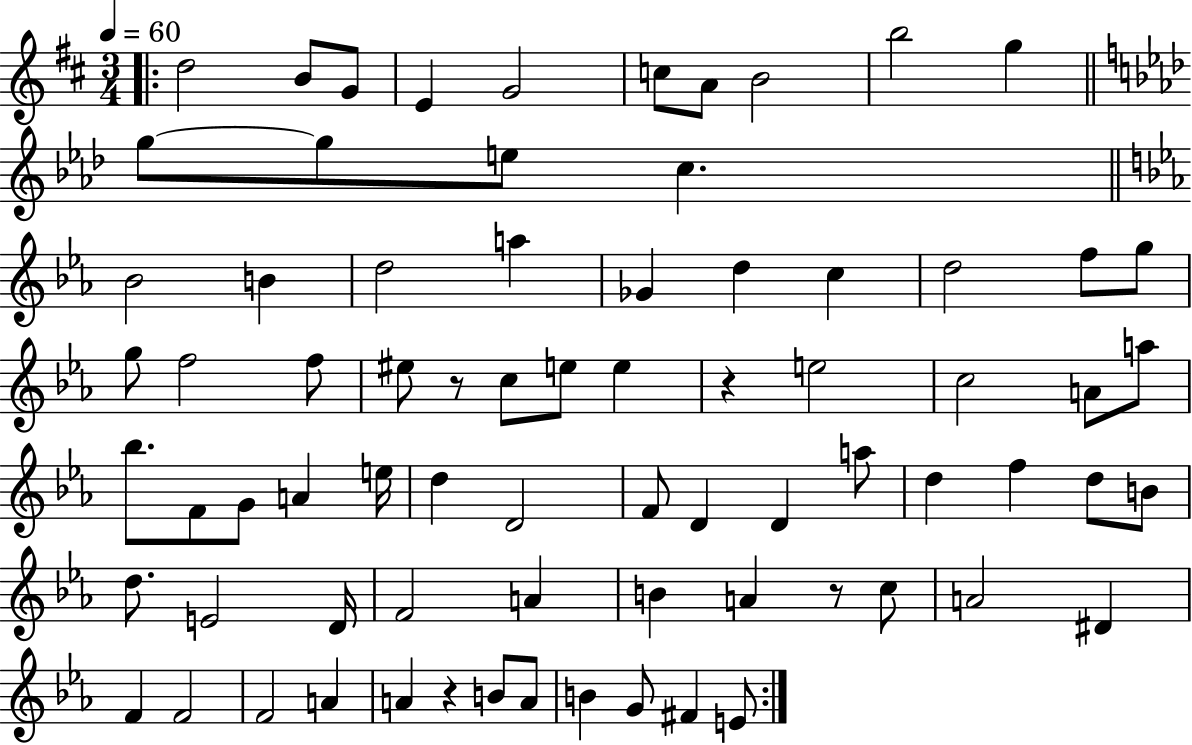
{
  \clef treble
  \numericTimeSignature
  \time 3/4
  \key d \major
  \tempo 4 = 60
  \repeat volta 2 { \bar ".|:" d''2 b'8 g'8 | e'4 g'2 | c''8 a'8 b'2 | b''2 g''4 | \break \bar "||" \break \key aes \major g''8~ g''8 e''8 c''4. | \bar "||" \break \key ees \major bes'2 b'4 | d''2 a''4 | ges'4 d''4 c''4 | d''2 f''8 g''8 | \break g''8 f''2 f''8 | eis''8 r8 c''8 e''8 e''4 | r4 e''2 | c''2 a'8 a''8 | \break bes''8. f'8 g'8 a'4 e''16 | d''4 d'2 | f'8 d'4 d'4 a''8 | d''4 f''4 d''8 b'8 | \break d''8. e'2 d'16 | f'2 a'4 | b'4 a'4 r8 c''8 | a'2 dis'4 | \break f'4 f'2 | f'2 a'4 | a'4 r4 b'8 a'8 | b'4 g'8 fis'4 e'8 | \break }
}